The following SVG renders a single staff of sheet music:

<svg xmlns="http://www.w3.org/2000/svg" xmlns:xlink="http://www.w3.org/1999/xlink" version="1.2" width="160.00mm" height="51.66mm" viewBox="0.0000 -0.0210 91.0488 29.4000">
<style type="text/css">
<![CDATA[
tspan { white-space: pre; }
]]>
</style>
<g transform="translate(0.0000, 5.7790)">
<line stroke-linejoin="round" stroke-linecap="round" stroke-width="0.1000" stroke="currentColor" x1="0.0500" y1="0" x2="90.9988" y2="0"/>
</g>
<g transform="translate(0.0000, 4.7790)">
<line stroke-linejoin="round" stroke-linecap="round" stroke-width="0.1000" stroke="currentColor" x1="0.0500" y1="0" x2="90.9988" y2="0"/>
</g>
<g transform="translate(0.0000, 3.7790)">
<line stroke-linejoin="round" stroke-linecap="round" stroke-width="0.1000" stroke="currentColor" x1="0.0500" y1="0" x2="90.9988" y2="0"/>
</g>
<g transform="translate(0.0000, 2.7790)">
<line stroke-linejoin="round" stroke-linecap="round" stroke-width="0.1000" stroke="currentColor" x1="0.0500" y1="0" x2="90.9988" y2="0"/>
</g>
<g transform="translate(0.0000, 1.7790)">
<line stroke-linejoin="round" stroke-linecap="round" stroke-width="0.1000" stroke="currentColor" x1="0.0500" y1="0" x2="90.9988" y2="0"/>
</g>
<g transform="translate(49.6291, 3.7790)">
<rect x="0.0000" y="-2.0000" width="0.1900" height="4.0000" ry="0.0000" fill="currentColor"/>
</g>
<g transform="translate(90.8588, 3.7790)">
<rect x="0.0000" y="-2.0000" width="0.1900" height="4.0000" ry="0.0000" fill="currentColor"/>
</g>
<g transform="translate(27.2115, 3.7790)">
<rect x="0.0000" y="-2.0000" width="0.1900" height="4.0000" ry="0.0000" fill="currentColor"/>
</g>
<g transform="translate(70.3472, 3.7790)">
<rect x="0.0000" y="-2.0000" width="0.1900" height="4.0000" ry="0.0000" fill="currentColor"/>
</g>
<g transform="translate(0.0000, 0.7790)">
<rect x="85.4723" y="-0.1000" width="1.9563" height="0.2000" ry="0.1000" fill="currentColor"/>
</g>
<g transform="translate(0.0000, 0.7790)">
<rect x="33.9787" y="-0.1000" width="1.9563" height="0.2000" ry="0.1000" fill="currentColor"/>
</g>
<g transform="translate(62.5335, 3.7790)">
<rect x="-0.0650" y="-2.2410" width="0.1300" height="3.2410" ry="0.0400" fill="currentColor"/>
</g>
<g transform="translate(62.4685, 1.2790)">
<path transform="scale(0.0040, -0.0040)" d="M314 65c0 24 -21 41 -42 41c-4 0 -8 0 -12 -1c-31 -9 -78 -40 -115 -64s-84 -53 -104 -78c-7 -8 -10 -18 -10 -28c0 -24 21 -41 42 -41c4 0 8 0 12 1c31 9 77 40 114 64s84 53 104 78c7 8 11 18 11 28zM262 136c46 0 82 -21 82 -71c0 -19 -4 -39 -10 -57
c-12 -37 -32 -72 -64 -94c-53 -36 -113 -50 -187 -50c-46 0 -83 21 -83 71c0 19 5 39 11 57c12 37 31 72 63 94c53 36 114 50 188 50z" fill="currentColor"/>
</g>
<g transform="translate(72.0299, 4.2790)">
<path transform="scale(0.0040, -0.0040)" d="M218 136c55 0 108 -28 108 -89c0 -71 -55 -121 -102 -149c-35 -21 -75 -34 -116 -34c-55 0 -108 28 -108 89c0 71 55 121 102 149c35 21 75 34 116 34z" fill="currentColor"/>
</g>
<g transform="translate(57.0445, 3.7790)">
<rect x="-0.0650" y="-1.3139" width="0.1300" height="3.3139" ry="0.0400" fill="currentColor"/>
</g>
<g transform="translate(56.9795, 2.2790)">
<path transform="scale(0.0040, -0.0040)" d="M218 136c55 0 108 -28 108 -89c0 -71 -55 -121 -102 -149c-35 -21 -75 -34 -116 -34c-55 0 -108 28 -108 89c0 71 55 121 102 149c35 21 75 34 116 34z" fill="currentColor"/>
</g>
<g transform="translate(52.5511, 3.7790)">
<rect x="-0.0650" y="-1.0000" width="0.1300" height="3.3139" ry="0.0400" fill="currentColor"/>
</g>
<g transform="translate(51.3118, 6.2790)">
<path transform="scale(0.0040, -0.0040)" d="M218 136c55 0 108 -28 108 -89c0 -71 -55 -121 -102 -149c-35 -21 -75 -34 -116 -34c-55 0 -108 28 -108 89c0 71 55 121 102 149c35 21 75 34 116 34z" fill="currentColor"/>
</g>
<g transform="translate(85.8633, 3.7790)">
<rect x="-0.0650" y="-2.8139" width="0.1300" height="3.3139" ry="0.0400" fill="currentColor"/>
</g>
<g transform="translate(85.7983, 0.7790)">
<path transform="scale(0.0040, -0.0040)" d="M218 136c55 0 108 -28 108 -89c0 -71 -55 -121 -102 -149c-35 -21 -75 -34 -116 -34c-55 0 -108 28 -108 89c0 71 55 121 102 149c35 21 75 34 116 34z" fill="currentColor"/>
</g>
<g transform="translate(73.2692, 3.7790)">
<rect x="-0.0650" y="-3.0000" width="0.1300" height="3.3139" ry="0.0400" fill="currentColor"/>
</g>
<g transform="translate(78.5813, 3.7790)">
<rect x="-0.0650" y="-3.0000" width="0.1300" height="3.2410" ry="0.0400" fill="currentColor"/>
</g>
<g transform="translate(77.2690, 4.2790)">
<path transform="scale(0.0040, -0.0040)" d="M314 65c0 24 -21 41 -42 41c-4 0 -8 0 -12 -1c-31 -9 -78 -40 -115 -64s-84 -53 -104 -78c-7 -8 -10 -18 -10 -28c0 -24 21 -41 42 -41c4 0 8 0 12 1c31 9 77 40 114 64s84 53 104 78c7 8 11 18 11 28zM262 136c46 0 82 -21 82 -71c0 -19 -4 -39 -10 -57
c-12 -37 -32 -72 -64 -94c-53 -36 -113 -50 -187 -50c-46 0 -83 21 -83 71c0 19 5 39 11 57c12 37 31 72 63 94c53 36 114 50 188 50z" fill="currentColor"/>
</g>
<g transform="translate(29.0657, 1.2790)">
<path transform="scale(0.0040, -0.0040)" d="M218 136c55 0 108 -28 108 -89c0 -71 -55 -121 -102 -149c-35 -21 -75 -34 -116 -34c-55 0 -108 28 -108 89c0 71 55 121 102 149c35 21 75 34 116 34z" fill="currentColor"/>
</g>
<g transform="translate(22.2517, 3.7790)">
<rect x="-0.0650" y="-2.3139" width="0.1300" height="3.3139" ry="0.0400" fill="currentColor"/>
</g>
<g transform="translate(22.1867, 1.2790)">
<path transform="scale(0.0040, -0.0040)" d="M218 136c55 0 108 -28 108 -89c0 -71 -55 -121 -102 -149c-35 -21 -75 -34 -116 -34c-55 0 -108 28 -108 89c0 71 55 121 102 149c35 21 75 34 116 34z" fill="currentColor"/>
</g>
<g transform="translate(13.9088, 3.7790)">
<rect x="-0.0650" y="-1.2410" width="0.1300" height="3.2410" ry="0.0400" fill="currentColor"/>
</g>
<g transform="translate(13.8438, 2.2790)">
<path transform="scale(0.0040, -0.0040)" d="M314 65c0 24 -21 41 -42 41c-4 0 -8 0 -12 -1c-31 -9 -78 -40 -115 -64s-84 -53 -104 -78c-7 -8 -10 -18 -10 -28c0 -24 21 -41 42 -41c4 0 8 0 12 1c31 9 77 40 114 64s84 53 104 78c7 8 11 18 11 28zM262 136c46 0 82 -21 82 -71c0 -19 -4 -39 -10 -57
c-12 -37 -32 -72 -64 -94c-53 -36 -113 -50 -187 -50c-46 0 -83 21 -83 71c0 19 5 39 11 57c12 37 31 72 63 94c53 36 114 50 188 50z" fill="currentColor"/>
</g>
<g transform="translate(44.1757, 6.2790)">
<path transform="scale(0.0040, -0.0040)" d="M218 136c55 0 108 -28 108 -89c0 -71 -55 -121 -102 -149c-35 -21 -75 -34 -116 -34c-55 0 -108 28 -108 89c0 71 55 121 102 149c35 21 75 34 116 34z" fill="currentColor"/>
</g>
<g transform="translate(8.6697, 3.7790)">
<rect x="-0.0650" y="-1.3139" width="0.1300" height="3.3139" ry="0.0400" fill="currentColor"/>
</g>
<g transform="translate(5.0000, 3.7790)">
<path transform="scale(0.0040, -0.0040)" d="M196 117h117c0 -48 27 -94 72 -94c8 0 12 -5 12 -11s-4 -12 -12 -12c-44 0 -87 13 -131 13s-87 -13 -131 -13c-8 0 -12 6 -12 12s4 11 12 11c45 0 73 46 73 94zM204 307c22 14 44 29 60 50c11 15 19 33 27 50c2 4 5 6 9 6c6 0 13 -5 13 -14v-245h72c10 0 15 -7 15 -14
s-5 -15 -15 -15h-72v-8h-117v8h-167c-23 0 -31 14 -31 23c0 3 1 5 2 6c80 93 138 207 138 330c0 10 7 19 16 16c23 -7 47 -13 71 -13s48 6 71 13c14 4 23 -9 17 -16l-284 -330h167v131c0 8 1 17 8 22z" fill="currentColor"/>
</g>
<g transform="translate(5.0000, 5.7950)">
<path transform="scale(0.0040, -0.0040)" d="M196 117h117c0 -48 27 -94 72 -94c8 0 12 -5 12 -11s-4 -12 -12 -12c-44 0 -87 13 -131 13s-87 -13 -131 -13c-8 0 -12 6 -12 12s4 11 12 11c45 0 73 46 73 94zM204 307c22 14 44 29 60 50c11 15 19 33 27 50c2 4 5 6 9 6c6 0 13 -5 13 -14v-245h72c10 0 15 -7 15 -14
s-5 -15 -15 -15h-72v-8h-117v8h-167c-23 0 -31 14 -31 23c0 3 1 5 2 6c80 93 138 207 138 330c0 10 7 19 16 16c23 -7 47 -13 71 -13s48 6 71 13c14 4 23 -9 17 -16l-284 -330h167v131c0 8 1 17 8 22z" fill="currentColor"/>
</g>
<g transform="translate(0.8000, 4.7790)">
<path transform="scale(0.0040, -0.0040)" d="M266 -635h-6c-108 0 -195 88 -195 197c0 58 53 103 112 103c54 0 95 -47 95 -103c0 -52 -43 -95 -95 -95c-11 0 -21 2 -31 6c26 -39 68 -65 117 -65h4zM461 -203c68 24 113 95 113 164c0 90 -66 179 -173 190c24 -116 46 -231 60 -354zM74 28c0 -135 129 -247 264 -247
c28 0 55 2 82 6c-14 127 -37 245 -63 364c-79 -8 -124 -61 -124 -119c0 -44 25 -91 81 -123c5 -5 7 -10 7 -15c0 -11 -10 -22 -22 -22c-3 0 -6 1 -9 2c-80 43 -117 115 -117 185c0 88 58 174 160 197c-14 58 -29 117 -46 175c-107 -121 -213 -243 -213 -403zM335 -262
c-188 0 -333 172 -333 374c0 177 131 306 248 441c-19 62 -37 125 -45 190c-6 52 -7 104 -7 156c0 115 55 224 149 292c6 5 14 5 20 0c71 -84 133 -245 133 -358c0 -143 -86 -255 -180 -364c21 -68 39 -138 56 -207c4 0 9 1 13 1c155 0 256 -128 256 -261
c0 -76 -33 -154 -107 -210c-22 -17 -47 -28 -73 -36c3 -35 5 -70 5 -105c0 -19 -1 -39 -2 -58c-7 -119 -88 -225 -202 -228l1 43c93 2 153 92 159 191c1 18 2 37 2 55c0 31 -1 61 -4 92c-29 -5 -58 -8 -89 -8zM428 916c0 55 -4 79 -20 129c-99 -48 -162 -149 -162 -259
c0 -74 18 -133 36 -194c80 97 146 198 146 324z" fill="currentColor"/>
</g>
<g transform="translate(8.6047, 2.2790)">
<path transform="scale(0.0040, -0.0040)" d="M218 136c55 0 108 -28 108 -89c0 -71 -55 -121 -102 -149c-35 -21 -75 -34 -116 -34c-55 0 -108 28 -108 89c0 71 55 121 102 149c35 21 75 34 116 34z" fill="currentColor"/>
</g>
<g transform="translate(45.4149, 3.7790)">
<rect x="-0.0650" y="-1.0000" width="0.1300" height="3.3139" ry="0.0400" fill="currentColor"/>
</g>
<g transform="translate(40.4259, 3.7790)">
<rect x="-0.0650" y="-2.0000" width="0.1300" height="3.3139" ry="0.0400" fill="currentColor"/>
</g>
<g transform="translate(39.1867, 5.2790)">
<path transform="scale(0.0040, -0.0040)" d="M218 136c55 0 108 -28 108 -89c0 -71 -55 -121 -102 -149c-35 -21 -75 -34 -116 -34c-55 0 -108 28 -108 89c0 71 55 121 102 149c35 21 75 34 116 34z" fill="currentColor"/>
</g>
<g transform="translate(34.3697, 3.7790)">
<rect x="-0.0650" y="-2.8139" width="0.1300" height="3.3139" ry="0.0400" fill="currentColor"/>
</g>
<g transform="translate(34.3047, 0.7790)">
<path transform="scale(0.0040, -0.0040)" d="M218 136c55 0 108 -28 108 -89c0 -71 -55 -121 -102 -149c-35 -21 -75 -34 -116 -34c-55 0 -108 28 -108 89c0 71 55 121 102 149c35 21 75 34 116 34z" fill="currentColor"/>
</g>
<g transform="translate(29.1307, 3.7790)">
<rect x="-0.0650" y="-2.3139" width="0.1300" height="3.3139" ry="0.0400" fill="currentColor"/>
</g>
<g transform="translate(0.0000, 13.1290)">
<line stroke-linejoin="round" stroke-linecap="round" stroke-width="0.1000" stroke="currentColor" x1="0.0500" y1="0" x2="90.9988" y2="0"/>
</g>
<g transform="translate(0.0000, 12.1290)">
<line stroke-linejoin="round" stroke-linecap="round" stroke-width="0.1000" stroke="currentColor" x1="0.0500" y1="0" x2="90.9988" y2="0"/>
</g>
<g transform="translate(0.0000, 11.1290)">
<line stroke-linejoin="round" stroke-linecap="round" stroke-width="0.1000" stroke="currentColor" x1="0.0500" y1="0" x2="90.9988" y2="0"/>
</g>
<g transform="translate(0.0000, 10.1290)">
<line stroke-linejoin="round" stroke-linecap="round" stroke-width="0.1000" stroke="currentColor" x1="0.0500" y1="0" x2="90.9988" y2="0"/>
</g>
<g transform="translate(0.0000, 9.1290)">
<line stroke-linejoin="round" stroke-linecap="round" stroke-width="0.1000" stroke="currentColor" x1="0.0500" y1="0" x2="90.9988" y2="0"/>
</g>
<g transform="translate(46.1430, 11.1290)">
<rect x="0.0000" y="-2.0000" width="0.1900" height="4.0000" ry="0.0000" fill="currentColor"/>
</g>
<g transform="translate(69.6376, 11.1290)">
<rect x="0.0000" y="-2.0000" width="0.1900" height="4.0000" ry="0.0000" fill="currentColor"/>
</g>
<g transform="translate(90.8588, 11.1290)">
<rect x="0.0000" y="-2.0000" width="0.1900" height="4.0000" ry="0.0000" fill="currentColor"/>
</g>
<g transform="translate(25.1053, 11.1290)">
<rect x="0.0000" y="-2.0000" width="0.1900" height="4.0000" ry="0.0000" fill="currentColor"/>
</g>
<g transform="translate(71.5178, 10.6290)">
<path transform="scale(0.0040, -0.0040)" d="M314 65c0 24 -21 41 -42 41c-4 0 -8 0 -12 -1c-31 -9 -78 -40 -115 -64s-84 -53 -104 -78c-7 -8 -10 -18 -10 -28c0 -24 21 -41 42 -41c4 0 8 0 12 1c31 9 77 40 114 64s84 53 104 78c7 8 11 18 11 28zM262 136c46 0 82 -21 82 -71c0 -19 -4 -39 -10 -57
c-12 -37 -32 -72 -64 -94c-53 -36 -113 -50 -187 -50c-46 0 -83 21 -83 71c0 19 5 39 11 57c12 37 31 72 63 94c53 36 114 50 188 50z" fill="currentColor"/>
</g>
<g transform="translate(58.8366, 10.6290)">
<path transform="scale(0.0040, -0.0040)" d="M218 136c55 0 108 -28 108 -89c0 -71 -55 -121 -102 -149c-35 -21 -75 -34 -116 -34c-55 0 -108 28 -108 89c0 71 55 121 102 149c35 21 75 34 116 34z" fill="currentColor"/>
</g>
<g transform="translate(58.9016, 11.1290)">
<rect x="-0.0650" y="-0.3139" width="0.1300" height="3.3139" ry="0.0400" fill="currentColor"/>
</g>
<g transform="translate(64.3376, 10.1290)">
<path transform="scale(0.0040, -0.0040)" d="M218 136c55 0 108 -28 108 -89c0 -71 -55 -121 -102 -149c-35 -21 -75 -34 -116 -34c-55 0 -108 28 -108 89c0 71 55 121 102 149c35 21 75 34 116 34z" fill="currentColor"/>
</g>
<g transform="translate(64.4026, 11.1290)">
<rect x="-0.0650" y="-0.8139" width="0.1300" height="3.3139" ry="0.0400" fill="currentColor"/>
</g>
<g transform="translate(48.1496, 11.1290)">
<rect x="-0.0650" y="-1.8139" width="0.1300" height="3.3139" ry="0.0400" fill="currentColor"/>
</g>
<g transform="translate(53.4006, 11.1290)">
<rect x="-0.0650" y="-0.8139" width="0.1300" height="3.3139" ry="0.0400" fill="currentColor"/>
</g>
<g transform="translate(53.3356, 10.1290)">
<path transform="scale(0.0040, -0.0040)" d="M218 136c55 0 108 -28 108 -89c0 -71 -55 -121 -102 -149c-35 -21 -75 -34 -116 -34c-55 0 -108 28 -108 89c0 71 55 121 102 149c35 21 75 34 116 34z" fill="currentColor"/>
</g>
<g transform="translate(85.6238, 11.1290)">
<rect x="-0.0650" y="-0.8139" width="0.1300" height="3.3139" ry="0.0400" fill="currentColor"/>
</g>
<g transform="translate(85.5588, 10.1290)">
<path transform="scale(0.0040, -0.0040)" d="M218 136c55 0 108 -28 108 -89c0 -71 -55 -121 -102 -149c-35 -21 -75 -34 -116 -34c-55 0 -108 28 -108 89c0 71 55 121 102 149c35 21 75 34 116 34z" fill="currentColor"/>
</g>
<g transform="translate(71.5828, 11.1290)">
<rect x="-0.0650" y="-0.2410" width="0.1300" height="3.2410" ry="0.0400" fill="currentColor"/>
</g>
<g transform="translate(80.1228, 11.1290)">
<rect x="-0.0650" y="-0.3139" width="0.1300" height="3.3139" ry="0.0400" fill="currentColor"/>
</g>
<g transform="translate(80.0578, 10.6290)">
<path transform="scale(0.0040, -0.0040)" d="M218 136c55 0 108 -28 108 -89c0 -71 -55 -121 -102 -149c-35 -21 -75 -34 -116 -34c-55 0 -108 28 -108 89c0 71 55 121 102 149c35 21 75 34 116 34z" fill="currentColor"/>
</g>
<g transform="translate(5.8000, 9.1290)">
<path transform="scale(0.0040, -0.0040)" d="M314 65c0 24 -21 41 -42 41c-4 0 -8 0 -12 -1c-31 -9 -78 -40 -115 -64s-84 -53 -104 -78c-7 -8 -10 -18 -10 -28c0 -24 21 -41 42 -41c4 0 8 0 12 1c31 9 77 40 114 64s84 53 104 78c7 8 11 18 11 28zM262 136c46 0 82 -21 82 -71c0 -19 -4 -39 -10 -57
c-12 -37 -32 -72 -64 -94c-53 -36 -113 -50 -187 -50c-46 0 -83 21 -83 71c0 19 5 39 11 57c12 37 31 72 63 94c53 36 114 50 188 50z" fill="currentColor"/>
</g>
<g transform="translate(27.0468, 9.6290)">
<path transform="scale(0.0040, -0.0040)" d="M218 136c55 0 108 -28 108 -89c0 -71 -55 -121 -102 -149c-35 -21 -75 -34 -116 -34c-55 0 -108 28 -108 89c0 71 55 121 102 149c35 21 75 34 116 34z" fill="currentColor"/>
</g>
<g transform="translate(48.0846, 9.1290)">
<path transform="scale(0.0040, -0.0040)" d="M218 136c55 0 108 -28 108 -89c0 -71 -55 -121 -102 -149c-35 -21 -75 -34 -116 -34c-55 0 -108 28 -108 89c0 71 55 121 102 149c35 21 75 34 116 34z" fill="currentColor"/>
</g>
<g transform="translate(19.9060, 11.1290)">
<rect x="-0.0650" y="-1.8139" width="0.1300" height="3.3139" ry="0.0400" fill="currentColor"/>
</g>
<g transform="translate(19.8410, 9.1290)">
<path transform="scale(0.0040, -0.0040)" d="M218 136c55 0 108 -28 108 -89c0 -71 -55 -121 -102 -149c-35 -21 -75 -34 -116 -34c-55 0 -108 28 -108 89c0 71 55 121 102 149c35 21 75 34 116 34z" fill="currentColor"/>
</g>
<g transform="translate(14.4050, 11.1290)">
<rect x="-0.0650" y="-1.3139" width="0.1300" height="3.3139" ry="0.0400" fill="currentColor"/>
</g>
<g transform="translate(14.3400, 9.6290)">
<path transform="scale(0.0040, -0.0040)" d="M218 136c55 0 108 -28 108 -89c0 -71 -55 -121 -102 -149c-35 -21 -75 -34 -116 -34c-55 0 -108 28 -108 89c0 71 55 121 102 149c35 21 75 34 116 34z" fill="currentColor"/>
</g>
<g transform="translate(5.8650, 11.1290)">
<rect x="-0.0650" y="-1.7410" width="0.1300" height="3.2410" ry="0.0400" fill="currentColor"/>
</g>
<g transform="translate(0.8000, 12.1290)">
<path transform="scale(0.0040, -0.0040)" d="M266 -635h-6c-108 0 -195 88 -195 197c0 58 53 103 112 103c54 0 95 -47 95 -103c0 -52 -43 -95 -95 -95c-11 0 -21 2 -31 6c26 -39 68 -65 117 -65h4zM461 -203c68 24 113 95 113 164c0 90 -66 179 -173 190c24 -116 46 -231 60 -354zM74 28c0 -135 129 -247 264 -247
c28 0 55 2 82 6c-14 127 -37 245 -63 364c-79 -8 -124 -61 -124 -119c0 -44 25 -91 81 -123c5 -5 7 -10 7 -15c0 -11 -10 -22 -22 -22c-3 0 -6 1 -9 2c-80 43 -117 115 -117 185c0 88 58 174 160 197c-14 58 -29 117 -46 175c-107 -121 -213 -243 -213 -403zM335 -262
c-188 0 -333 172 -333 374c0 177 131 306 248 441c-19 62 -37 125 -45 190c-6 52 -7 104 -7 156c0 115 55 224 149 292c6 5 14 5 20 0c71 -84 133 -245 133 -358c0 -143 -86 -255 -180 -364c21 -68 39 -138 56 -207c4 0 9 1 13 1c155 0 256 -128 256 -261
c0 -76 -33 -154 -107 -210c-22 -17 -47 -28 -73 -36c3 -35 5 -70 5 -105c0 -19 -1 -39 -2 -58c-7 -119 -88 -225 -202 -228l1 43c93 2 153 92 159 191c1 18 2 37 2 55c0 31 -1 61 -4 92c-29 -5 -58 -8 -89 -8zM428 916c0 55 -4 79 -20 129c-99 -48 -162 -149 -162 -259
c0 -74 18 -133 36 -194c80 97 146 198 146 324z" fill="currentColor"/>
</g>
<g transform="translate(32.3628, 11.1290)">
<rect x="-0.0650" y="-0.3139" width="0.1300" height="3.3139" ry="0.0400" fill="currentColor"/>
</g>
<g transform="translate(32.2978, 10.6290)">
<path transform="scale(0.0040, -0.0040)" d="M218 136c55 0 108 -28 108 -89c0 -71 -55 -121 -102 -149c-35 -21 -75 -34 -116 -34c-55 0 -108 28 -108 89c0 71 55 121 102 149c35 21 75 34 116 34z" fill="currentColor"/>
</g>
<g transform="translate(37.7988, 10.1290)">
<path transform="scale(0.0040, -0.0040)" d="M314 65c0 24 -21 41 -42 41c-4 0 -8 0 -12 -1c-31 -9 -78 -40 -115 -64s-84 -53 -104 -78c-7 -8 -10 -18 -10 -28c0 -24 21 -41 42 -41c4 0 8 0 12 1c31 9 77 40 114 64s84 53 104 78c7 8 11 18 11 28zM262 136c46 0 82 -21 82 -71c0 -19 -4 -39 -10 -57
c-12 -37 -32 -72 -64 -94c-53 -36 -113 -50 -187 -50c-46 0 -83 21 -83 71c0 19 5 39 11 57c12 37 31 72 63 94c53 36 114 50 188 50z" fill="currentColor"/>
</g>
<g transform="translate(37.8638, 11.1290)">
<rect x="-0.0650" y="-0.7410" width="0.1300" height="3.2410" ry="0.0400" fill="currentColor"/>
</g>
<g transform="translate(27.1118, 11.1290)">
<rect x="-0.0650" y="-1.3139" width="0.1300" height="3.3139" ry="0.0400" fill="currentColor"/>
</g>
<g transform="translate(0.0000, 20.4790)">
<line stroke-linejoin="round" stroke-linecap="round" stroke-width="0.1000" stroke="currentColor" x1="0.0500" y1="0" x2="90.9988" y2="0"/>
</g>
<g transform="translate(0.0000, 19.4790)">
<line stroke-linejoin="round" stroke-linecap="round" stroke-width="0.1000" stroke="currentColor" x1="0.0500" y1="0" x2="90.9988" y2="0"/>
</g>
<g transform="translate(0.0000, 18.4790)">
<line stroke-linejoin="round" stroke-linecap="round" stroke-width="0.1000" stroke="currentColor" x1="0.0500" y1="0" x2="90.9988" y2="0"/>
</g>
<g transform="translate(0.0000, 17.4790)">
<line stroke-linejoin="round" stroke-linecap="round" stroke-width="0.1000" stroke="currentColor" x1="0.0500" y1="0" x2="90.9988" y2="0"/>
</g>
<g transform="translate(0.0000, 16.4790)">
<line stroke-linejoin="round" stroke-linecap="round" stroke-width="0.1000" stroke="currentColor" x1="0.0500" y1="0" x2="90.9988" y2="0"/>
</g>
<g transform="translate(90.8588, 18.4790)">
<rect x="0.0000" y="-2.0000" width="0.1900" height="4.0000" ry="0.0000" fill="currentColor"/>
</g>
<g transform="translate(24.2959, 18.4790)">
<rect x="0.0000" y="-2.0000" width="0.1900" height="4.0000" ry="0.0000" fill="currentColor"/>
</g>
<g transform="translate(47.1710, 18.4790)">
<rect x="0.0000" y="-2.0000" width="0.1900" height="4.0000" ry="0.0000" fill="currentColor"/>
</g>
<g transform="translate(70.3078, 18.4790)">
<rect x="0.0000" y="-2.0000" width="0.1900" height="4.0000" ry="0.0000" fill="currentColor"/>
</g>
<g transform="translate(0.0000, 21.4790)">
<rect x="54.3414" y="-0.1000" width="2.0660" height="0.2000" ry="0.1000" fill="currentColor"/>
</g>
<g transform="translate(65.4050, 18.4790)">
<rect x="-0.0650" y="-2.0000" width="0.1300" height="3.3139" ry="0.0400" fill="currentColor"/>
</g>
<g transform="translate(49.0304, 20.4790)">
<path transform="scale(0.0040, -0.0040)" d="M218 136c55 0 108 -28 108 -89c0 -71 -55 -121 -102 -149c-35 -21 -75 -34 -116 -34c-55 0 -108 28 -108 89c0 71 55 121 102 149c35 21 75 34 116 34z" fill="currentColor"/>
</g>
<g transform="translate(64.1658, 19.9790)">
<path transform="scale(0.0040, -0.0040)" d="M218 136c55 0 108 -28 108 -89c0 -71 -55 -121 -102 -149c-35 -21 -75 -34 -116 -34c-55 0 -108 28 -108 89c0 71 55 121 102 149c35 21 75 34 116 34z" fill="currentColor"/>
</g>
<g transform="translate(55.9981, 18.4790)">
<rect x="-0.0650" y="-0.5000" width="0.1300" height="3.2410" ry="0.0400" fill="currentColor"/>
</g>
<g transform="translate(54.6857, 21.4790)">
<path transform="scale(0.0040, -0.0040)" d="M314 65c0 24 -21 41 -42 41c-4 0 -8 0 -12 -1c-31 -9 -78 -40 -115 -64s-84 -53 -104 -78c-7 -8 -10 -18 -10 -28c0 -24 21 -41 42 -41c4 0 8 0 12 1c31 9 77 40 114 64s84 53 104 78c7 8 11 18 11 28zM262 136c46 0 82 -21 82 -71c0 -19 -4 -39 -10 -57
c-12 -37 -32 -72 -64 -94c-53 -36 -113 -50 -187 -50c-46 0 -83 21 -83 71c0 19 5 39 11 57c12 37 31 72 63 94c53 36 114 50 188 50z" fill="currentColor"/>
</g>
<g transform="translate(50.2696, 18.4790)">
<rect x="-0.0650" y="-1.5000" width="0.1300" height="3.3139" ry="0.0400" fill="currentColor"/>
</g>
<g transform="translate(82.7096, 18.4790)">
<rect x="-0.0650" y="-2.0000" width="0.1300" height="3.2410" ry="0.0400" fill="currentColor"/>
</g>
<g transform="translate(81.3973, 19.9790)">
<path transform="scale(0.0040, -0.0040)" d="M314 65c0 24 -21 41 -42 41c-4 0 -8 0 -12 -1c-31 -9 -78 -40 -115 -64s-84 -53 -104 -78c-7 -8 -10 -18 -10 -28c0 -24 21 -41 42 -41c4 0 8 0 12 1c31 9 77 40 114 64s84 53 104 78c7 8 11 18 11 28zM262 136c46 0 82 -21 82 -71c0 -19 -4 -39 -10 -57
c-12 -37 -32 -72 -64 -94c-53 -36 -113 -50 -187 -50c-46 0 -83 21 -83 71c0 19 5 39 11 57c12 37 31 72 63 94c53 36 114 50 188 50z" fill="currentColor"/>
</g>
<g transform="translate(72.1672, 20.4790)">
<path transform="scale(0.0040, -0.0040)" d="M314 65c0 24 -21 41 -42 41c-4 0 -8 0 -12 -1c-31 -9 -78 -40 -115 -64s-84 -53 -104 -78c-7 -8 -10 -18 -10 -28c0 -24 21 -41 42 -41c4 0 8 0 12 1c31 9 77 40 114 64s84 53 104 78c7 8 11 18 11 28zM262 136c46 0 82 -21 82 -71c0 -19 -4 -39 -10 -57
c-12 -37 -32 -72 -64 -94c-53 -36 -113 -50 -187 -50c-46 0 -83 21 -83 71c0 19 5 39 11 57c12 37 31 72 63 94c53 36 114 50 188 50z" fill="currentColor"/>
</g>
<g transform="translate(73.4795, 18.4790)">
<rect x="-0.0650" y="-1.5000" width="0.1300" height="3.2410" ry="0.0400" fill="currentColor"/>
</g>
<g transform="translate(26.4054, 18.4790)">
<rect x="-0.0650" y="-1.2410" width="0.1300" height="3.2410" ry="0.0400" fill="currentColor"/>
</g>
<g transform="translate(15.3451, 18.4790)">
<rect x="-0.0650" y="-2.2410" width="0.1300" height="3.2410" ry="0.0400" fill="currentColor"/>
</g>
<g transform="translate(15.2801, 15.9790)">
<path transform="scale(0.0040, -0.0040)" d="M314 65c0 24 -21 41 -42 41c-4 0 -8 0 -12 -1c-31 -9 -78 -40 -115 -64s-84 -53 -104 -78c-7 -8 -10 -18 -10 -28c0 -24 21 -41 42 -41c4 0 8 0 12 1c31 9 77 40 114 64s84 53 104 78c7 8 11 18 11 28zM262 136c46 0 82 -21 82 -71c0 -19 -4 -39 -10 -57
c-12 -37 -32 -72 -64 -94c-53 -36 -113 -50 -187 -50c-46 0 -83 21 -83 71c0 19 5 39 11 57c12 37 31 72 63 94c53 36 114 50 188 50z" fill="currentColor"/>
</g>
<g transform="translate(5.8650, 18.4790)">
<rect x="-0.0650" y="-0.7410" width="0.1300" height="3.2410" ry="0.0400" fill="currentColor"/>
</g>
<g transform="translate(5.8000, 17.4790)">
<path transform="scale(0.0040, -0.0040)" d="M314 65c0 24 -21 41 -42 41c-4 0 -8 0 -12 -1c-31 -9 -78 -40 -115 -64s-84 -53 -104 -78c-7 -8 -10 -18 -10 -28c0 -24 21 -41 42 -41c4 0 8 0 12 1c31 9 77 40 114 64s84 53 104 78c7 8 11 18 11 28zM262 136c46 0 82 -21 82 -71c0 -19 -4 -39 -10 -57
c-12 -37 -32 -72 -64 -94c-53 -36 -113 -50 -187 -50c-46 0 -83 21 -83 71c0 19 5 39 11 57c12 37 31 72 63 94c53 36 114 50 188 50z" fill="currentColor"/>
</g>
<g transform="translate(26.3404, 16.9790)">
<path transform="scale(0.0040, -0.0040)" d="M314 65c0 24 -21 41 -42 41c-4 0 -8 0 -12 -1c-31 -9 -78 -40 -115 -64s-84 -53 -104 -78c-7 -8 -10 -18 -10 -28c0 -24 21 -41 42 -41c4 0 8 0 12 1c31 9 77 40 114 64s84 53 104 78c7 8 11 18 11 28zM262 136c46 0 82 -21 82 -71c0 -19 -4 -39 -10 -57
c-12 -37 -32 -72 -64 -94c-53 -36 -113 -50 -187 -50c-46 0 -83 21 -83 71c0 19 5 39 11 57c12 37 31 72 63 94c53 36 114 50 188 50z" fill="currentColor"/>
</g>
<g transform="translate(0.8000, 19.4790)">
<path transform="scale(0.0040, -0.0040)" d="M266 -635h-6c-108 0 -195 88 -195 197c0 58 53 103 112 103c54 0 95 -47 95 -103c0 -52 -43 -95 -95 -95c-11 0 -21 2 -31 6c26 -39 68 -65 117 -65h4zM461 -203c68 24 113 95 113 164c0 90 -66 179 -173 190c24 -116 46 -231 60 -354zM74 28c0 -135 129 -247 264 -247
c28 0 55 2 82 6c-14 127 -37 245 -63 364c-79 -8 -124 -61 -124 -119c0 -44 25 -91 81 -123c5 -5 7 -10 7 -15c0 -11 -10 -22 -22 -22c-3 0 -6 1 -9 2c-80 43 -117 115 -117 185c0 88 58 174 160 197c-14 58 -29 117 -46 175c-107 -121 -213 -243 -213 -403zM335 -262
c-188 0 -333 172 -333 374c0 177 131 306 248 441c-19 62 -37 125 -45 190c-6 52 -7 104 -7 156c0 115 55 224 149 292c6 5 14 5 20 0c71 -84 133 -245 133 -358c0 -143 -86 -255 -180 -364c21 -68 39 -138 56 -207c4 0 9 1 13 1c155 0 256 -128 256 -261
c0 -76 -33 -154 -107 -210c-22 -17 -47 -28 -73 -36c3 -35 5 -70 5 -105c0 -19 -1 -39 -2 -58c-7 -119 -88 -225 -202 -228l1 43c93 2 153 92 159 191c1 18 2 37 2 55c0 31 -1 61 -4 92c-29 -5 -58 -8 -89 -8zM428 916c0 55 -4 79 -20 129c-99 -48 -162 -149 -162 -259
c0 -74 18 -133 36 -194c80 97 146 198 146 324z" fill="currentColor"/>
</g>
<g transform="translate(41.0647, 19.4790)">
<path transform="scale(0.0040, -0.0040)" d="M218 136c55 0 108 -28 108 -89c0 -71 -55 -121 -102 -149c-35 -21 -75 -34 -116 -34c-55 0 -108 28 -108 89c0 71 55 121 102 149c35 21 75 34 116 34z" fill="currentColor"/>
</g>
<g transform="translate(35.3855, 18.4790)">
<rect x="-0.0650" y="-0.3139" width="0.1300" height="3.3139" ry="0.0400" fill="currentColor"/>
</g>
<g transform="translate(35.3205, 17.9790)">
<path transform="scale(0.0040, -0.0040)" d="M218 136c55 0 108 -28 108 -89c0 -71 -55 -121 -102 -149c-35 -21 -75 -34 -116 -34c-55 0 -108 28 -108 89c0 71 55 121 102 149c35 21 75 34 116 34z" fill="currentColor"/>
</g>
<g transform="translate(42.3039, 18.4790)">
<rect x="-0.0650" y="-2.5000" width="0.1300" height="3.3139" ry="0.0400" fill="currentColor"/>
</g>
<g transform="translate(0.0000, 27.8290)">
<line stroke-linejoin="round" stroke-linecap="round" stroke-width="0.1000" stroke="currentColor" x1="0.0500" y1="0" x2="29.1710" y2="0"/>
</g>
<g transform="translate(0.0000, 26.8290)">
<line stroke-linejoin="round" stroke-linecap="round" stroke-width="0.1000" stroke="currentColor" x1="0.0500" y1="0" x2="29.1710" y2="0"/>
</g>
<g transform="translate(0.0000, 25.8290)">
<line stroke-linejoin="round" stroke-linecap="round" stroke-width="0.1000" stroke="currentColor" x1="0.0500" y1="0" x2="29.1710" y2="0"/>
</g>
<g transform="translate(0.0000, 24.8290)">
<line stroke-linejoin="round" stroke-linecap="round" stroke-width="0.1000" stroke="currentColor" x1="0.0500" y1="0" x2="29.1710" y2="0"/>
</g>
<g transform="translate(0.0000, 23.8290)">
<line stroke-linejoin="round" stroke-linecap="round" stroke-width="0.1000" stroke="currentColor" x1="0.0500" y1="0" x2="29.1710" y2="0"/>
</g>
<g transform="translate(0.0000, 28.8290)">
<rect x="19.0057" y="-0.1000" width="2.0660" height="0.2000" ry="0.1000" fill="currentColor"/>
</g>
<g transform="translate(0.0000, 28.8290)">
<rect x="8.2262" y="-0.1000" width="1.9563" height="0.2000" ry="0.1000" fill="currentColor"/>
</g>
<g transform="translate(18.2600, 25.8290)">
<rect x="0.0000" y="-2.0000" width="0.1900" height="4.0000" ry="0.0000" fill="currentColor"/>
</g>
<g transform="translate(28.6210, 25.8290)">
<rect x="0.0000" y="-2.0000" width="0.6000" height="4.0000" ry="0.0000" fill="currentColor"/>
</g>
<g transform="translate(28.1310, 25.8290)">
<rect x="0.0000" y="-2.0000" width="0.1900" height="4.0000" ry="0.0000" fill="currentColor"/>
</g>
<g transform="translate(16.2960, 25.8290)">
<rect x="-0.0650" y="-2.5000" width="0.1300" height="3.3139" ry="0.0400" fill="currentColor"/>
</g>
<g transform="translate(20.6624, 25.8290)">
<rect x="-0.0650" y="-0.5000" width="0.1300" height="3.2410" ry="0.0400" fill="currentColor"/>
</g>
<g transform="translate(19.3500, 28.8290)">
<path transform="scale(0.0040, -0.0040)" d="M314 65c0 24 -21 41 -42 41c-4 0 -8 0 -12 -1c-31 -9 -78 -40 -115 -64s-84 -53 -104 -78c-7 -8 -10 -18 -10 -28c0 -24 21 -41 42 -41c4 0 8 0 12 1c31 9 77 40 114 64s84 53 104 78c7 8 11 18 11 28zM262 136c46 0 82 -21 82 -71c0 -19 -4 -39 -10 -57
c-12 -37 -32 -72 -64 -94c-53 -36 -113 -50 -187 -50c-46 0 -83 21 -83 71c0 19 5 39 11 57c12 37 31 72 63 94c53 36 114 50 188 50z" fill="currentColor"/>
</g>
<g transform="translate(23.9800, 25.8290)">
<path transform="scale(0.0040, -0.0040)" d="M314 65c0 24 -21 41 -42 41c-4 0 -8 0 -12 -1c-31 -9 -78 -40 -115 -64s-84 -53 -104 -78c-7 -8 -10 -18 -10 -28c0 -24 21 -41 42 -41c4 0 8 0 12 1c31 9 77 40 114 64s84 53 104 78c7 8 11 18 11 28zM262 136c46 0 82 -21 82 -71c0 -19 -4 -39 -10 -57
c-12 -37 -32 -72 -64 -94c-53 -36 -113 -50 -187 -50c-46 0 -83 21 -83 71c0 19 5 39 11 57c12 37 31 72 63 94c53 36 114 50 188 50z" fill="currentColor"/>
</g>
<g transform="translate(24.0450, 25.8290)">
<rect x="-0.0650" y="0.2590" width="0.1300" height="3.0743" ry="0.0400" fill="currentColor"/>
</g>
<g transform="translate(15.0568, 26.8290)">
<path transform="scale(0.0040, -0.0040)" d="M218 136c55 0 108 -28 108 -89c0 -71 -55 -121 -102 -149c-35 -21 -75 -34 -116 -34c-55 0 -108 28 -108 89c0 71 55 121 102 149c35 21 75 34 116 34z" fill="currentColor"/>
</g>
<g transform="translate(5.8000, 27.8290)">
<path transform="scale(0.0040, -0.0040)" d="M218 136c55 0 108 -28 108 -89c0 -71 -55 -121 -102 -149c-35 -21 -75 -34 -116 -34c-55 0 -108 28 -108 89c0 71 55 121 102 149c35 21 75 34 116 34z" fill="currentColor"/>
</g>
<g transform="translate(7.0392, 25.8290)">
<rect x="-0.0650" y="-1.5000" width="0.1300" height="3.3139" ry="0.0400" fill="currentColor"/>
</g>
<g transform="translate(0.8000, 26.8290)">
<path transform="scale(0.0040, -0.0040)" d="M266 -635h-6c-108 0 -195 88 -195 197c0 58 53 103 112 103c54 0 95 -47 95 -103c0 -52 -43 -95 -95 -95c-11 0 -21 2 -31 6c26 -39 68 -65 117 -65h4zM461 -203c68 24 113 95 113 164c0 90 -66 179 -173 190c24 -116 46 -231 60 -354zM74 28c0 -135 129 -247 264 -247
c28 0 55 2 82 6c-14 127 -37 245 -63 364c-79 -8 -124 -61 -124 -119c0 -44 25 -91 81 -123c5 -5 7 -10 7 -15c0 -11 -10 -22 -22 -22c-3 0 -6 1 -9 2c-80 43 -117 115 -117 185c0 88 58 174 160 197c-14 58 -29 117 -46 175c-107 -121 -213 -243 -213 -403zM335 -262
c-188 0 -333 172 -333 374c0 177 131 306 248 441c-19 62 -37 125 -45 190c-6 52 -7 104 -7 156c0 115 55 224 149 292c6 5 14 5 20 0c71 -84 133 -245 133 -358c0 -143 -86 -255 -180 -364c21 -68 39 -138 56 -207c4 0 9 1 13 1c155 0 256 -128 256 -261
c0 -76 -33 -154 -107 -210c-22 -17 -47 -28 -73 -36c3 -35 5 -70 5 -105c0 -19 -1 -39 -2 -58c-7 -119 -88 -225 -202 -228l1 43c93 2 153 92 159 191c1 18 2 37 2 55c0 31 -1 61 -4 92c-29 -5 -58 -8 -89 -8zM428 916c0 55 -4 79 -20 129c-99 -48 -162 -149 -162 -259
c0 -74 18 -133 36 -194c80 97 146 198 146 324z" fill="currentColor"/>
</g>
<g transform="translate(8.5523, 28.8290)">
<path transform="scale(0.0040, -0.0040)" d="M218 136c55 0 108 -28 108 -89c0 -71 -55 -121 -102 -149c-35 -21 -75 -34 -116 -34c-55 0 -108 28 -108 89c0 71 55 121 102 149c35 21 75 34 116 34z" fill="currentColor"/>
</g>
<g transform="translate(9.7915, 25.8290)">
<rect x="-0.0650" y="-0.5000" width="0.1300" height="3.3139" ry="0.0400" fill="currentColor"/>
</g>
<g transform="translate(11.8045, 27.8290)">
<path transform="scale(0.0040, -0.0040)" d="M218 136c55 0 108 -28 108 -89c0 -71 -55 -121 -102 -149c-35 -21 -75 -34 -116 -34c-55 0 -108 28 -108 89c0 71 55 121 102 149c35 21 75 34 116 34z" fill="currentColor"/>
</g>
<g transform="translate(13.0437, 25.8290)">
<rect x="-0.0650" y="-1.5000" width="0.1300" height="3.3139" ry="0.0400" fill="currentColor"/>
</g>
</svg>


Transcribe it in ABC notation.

X:1
T:
M:4/4
L:1/8
K:C
e2 e4 g2 | g2 a2 F2 D2 | D2 e2 g4 | A2 A4 a2 |
f4 e2 f2 | e2 c2 d4 | f2 d2 c2 d2 | c4 c2 d2 |
d4 g4 | e4 c2 G2 | E2 C4 F2 | E4 F4 |
E2 C2 E2 G2 | C4 B4 |]